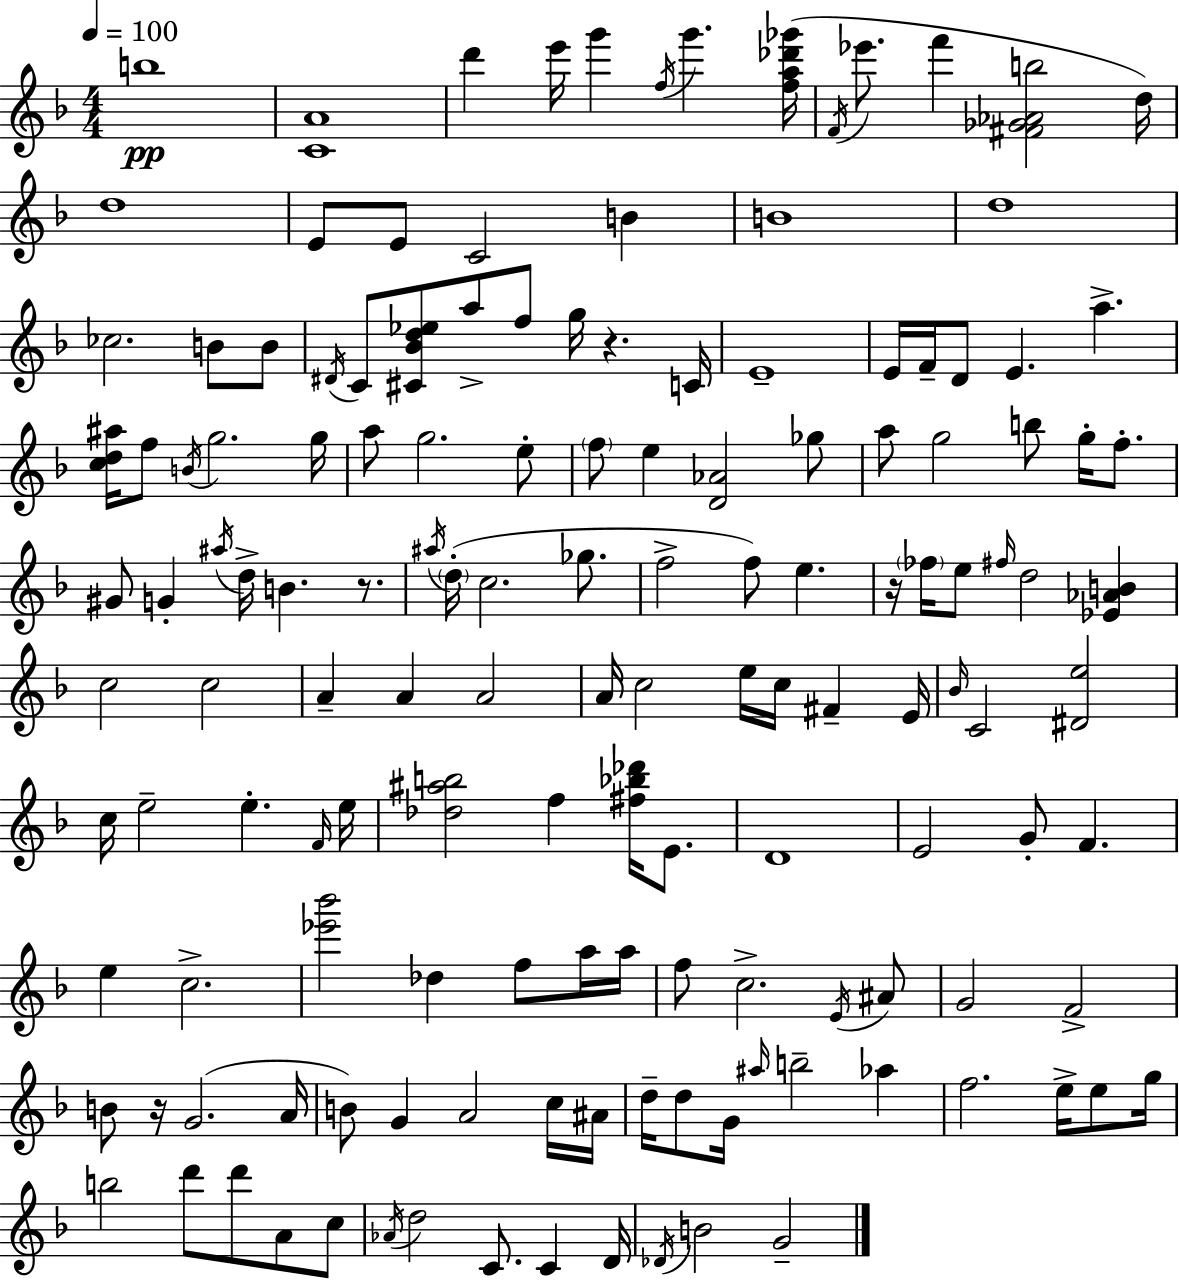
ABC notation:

X:1
T:
M:4/4
L:1/8
Q:1/4=100
K:Dm
!pp!=b8 | [CA]8 | d'2 e'/2 g'2 {/f/2} g'3 ([fa_d'_g']/2 | {/F/2} _e'3/2 f'2 [^F_G_A=b]4 d/2) |
d8 | E E C4 =B2 | =B8 | d8 |
_c6 =B =B | {/^D/2} C [^CB=d_e] !accent!a f g/2 z3 =C/2 | !tenuto!E8 | E/2 !tenuto!F/2 D E3 !accent!a3 |
[cd^a]/2 f {/=B/2} g6 g/2 | a g6 .e | f e2 [D_A]4 _g | a g4 =b .g/2 .f3/2 |
^G .=G2 {/^a/2} !accent!d/2 =B3 z3/2 | {/^a/2} (.d/2 c6 _g3/2 | !accent!f4 f) e3 | z/2 _f/2 e {^f/2} d4 [_E_A=B]2 |
c4 c4 | !tenuto!A2 A2 A4 | A/2 c4 e/2 c/2 !tenuto!^F2 E/2 | {B/2} C4 [^De]4 |
c/2 !tenuto!e4 .e3 {F/2} e/2 | [_d^a=b]4 f2 [^f_b_d']/2 E3/2 | D8 | E4 .G F3 |
e2 !accent!c6 | [_e'b']4 _d2 f a/2 a/2 | f !accent!c6 {/E/2} ^A | G4 !accent!F4 |
=B z/2 (G6 A/2 | =B) G2 A4 c/2 ^A/2 | !tenuto!d/2 d G/2 {^a/2} !tenuto!=b4 _a2 | f6 !accent!e/2 e g/2 |
=b4 d' d' A c | {/_A/2} d4 C3/2 C2 D/2 | {/_D/2} =B4 !tenuto!G4 |]